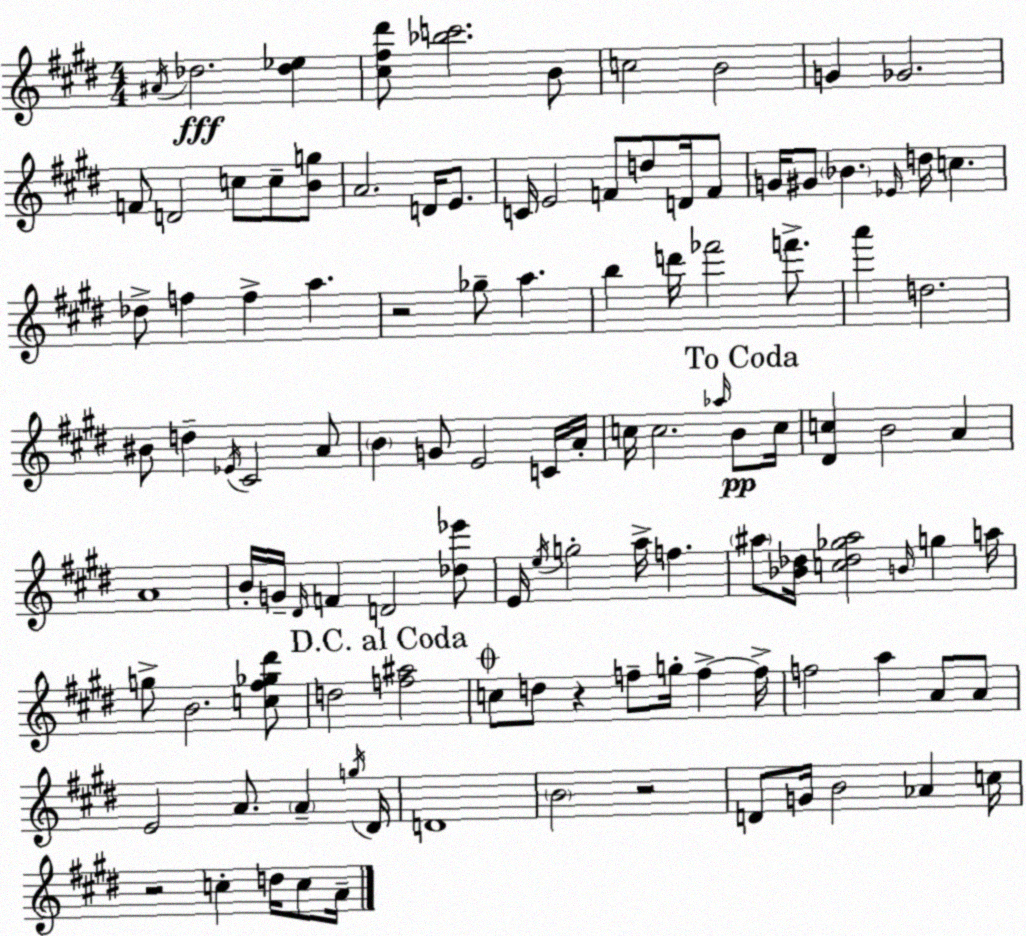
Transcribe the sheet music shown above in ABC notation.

X:1
T:
M:4/4
L:1/8
K:E
{/^A/2} !fff!_d6 [_d_e]2 | [cfd'] [_b=c']6 =B | =c4 B4 | =G2 _G6 |
=F =D4 =c !tenuto!=c [B=g] | A6 =D/2 E3/2 | =C/2 E4 =F =d =D/2 =F | =G/2 ^G _B3 {_E/2} =d/2 =c3 |
!accent!_d =f2 !accent!=f2 a3 | z4 !tenuto!_g a3 | b2 =d'/2 _f'4 !accent!=f'3/2 | a'2 =d6 |
^B !tenuto!=d2 {/_E/2} C4 A | B2 =G E4 =C/2 .A/2 | =c/2 =c6 {_a/2} !pp!B =c/2 "^To Coda"| [D=c]2 B4 A2 |
A8 | .B/2 !tenuto!=G/2 {D/2} =F2 =D4 [_d_e'] | E/2 {/e/2} .=g4 !accent!a/2 =f3 | ^a [_B_d]/2 [=c_d_g^a]4 {=B/2} =g2 =a/2 |
!accent!=g B6 [=cf_gd'] | =d4 [=f^a]4 "^D.C. al Coda"| !coda!=c =d z2 !tenuto!=f .=g/2 !accent!=f2- !accent!=f/2 | =f4 a2 A A |
E4 A3/2 !tenuto!A2 {/=g/2} D/2 | =D8 | B4 z4 | =D =G/2 B4 _A2 =c/2 |
z4 .=c2 =d/2 =c !tenuto!A/2 |]